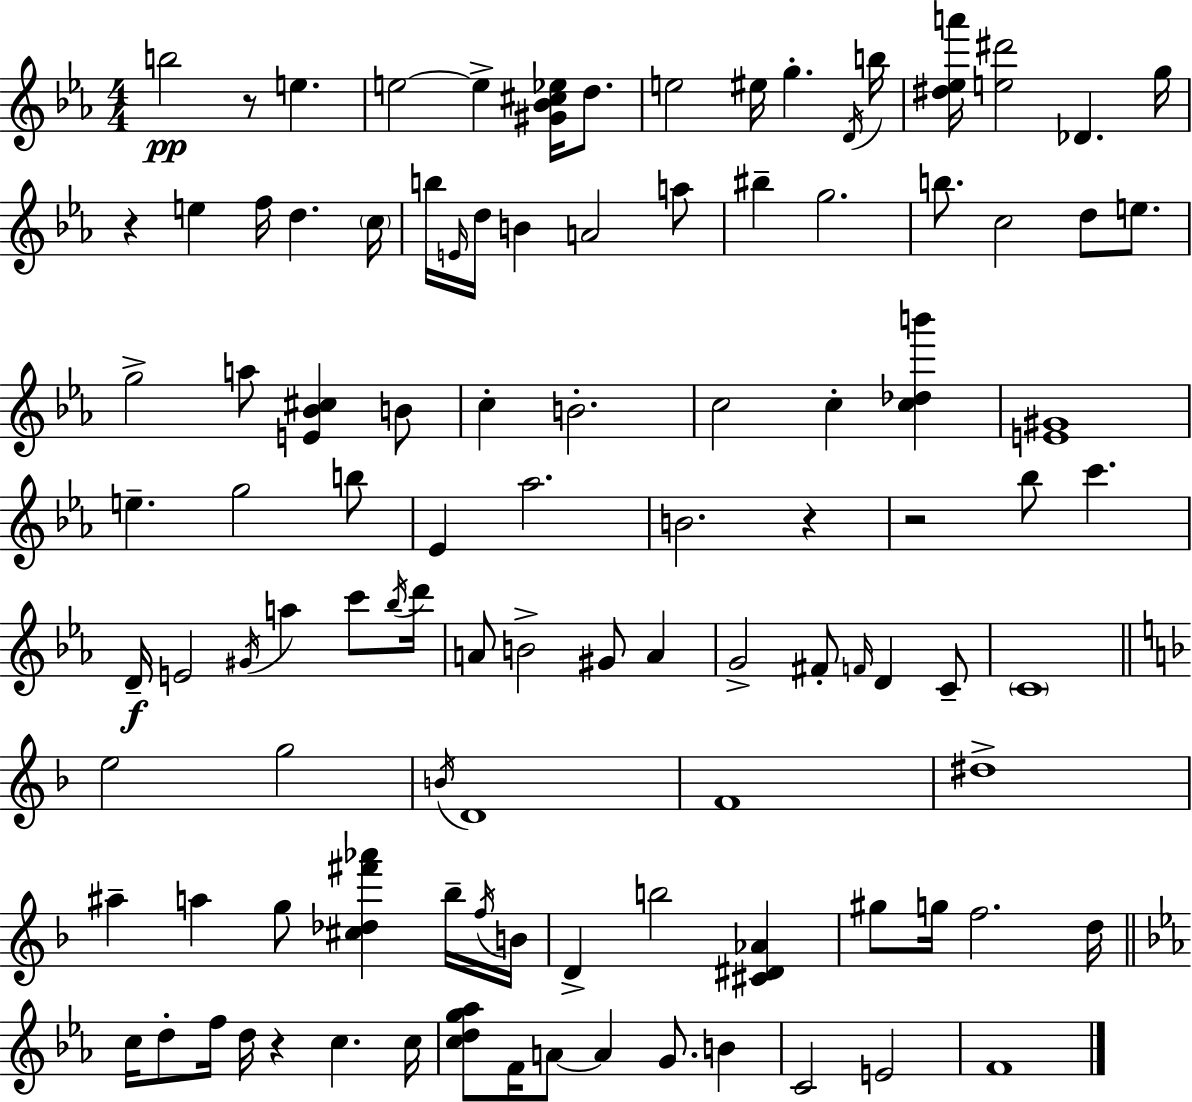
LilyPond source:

{
  \clef treble
  \numericTimeSignature
  \time 4/4
  \key ees \major
  b''2\pp r8 e''4. | e''2~ e''4-> <gis' bes' cis'' ees''>16 d''8. | e''2 eis''16 g''4.-. \acciaccatura { d'16 } b''16 | <dis'' ees'' a'''>16 <e'' dis'''>2 des'4. g''16 | \break r4 e''4 f''16 d''4. \parenthesize c''16 | b''16 \grace { e'16 } d''16 b'4 a'2 a''8 | bis''4-- g''2. | b''8. c''2 d''8 e''8. | \break g''2-> a''8 <e' bes' cis''>4 b'8 | c''4-. b'2.-. | c''2 c''4-. <c'' des'' b'''>4 | <e' gis'>1 | \break e''4.-- g''2 b''8 | ees'4 aes''2. | b'2. r4 | r2 bes''8 c'''4. | \break d'16--\f e'2 \acciaccatura { gis'16 } a''4 c'''8 \acciaccatura { bes''16 } d'''16 | a'8 b'2-> gis'8 a'4 | g'2-> fis'8-. \grace { f'16 } d'4 c'8-- | \parenthesize c'1 | \break \bar "||" \break \key f \major e''2 g''2 | \acciaccatura { b'16 } d'1 | f'1 | dis''1-> | \break ais''4-- a''4 g''8 <cis'' des'' fis''' aes'''>4 bes''16-- \acciaccatura { f''16 } b'16 | d'4-> b''2 <cis' dis' aes'>4 | gis''8 g''16 f''2. d''16 | \bar "||" \break \key ees \major c''16 d''8-. f''16 d''16 r4 c''4. c''16 | <c'' d'' g'' aes''>8 f'16 a'8~ a'4 g'8. b'4 | c'2 e'2 | f'1 | \break \bar "|."
}